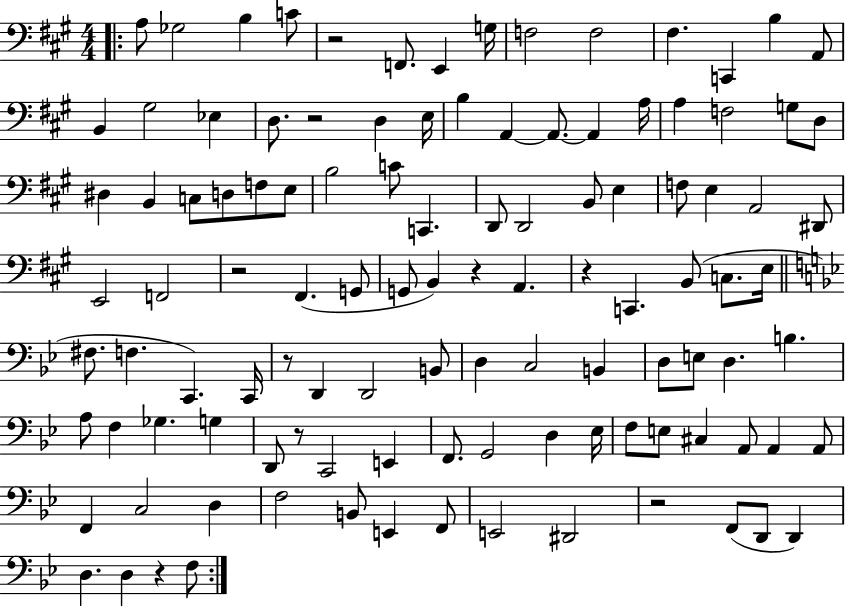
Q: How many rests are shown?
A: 9